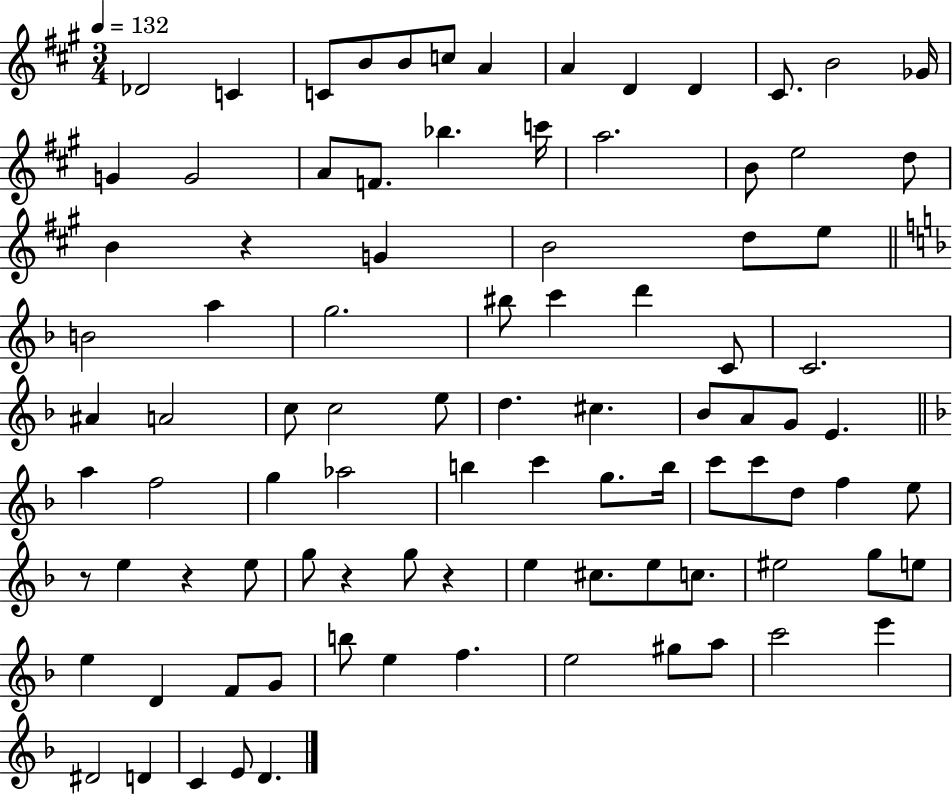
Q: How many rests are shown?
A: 5